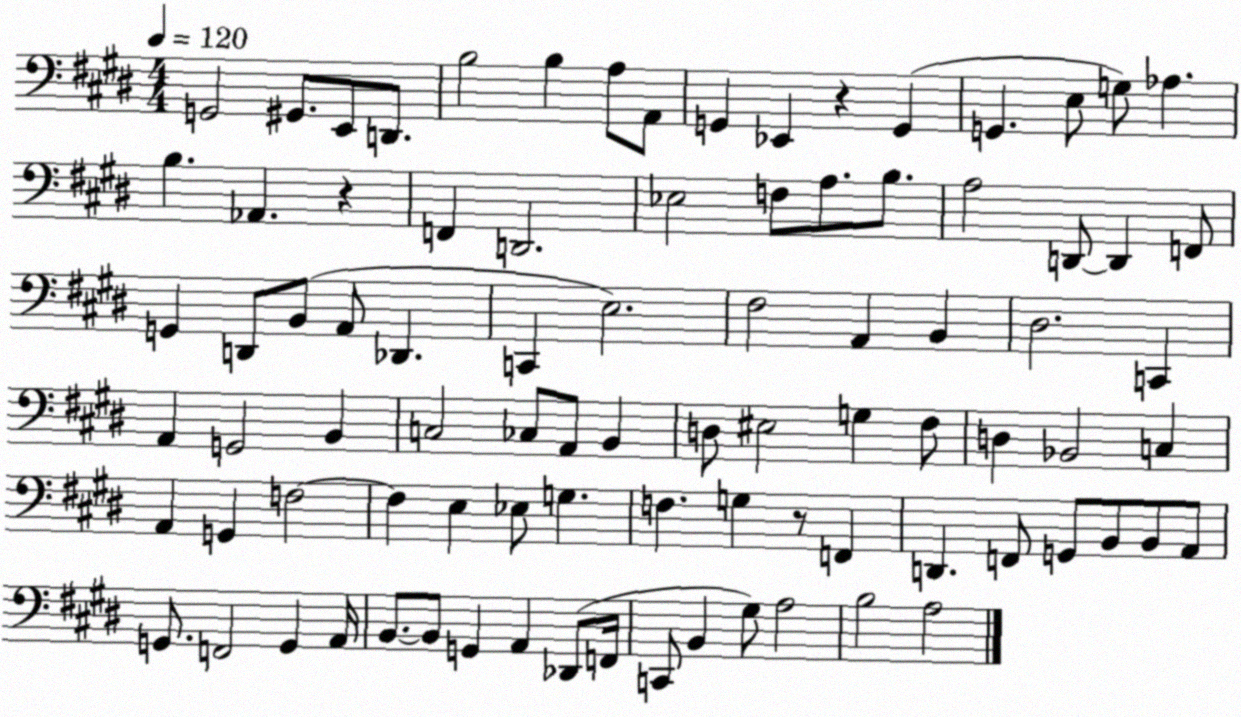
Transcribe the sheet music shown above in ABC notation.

X:1
T:
M:4/4
L:1/8
Q:1/4=120
K:E clef=bass
=G,,4 ^G,,3/2 E,, =D,,3/2 | B,4 B,2 A, A,, | =G,,2 _E,,2 z2 (=G,,2 | =G,,3 E, =G,) _A,3 |
B,3 _A,,3 z2 | =F,,2 =D,,6 | _E,4 =F, A,3/2 B,3/2 | A,4 =D,,- =D,,2 =F,, |
=G,,2 =D,, (B,, A,, _D,,3 | =C,,2 E,6) | F,4 A,,2 B,,2 | D,6 =C,,2 |
A,,2 =G,,4 B,,2 | =C,4 _C, A,, B,,2 | =D, ^E,4 =G,2 F, | =D,2 _B,,4 =C,2 |
A,,2 =G,,2 =F,4- | =F,2 E,2 _E, =G,3 | =F,3 =G,2 z =F,,2 | =D,,3 =F,, =G,, B,, B,, A,, |
=G,,3/2 =F,,4 =G,,2 A,,/2 | B,,3/2- B,, =G,,2 A,,2 (_D,, =F,,/2 | =C,, B,,2 G,) A,4 | B,4 A,4 |]